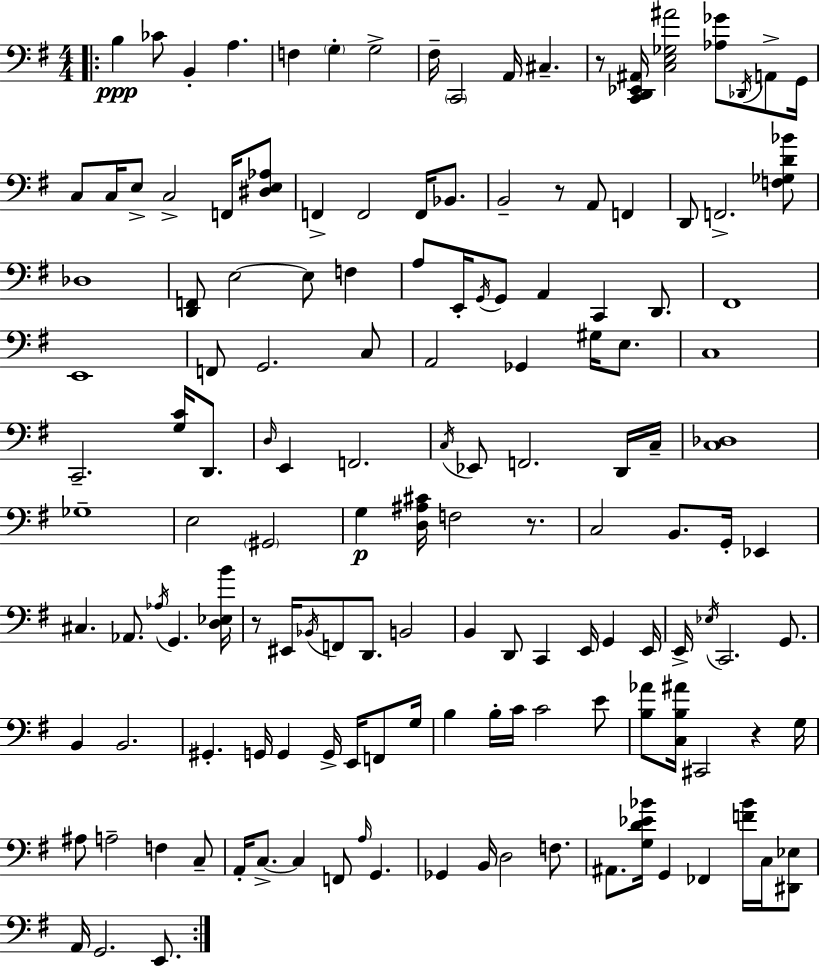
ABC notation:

X:1
T:
M:4/4
L:1/8
K:G clef=bass
|: !ppp!B,2 _C .B,,2 A,3 | =F,2 .G,2 !accent!G,4 | !tenuto!F,/2 C,,4 A,,/2 !tenuto!^C,3 | z [C,,D,,_E,,^A,,]/2 [C,=E,_G,^A]4 [_A,_G] {/_D,,/2} !accent!=A,, =G,,/2 |
C, C,/2 !accent!E, !accent!C,4 =F,,/2 [^D,E,_A,] | !accent!=F,,2 =F,,4 =F,,/2 _B,,3/2 | !tenuto!B,,4 z A,, =F,,2 | D,, !accent!=F,,6 [=F,_G,D_B] |
_D,8 | [D,,=F,,] E,4- E, =F,2 | A, .E,,/2 {/G,,/2} G,, A,,2 C,,2 D,,3/2 | F,,8 |
E,,8 | =F,, G,,6 C, | A,,4 _G,,2 ^G,/2 E,3/2 | C,8 |
!tenuto!C,,6 [G,C]/2 D,,3/2 | {D,/2} E,,2 =F,,6 | {/C,/2} _E,, =F,,6 D,,/2 !tenuto!C,/2 | [C,_D,]8 |
!tenuto!_G,8 | E,4 ^G,,4 | !p!G,2 [D,^A,^C]/2 =F,4 z3/2 | C,4 B,,3/2 .G,,/2 _E,,2 |
^C,3 _A,,3/2 {/_A,/2} G,,3 [D,_E,B]/2 | z ^E,,/2 {/_B,,/2} =F,, D,,3/2 =B,,4 | B,,2 D,, C,,2 E,,/2 G,,2 E,,/2 | !accent!E,,/2 {/_E,/2} C,,6 G,,3/2 |
B,,2 B,,6 | .^G,,3 =G,,/2 =G,,2 !accent!=G,,/2 E,,/2 =F,, =G,/2 | B,2 .B,/2 C/2 C4 E | [B,_A] [C,B,^A]/2 ^C,,4 z2 G,/2 |
^A, !tenuto!=A,4 =F,2 !tenuto!C, | .A,,/2 !accent!C,3/2- C,2 =F,, {A,/2} G,,3 | _G,,2 B,,/2 D,4 =F,3/2 | ^A,,3/2 [G,D_E_B]/2 G,,2 _F,,2 [=F_B]/2 C,/2 [^D,,_E,] |
A,,/2 G,,6 E,,3/2 :|